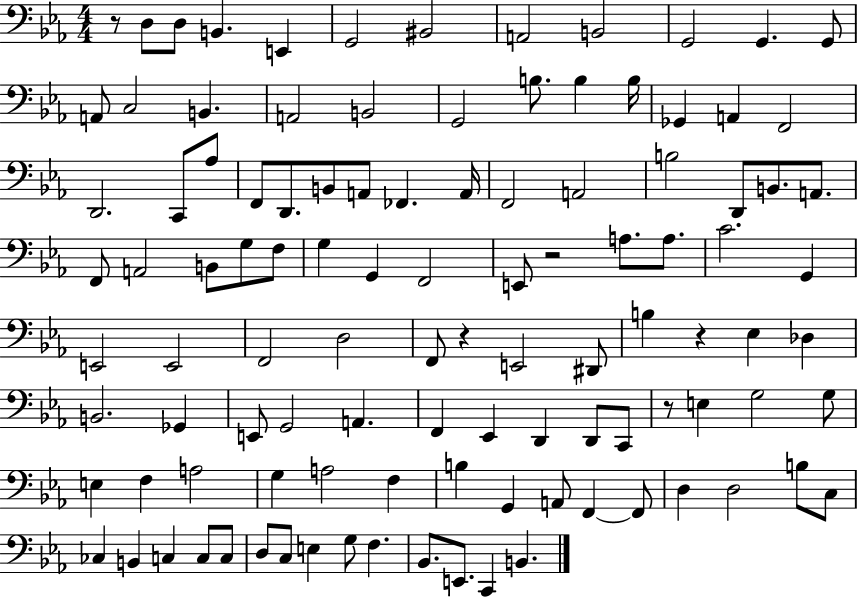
X:1
T:
M:4/4
L:1/8
K:Eb clef=bass
z D, D, =B,,3 =E,,2 | G,,4 ^B,,4 | =A,,4 =B,,4 | G,,4 G,,3 G,, |
=A,, C,4 =B,,3 | =A,,4 =B,,4 | G,,4 =B,3/2 =B,2 =B,/2 | _G,,2 =A,,2 F,,4 |
D,,6 C,, A, | F,, D,,3/2 =B,, =A,, _F,,3 =A,,/2 | F,,4 =A,,4 | =B,4 D,, =B,,3/2 =A,,3/2 |
F,, =A,,4 =B,, G, F, | G,2 G,,2 F,,4 | =E,, z4 =A,3/2 =A,3/2 | C6 G,,2 |
=E,,4 =E,,4 | F,,4 D,4 | F,, z2 =E,,4 ^D,, | =B,2 z2 E,2 _D,2 |
=B,,6 _G,,2 | =E,, G,,4 =A,,3 | F,,2 E,,2 D,,2 D,, C,, | z =E,2 G,4 G, |
=E,2 F,2 =A,4 | G,2 =A,4 F,2 | =B,2 G,,2 =A,, F,,2- F,, | D,2 D,4 =B, C, |
_C,2 =B,,2 =C,2 =C, =C, | D, C, =E,2 G, F,3 | B,,3/2 =E,,3/2 C,,2 =B,,3 |]